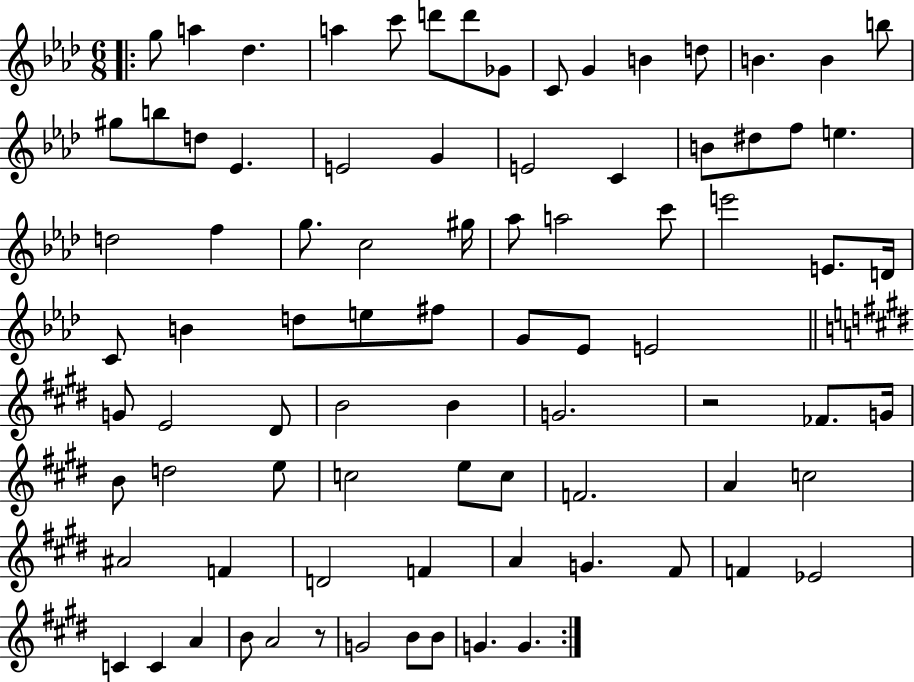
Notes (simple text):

G5/e A5/q Db5/q. A5/q C6/e D6/e D6/e Gb4/e C4/e G4/q B4/q D5/e B4/q. B4/q B5/e G#5/e B5/e D5/e Eb4/q. E4/h G4/q E4/h C4/q B4/e D#5/e F5/e E5/q. D5/h F5/q G5/e. C5/h G#5/s Ab5/e A5/h C6/e E6/h E4/e. D4/s C4/e B4/q D5/e E5/e F#5/e G4/e Eb4/e E4/h G4/e E4/h D#4/e B4/h B4/q G4/h. R/h Fb4/e. G4/s B4/e D5/h E5/e C5/h E5/e C5/e F4/h. A4/q C5/h A#4/h F4/q D4/h F4/q A4/q G4/q. F#4/e F4/q Eb4/h C4/q C4/q A4/q B4/e A4/h R/e G4/h B4/e B4/e G4/q. G4/q.